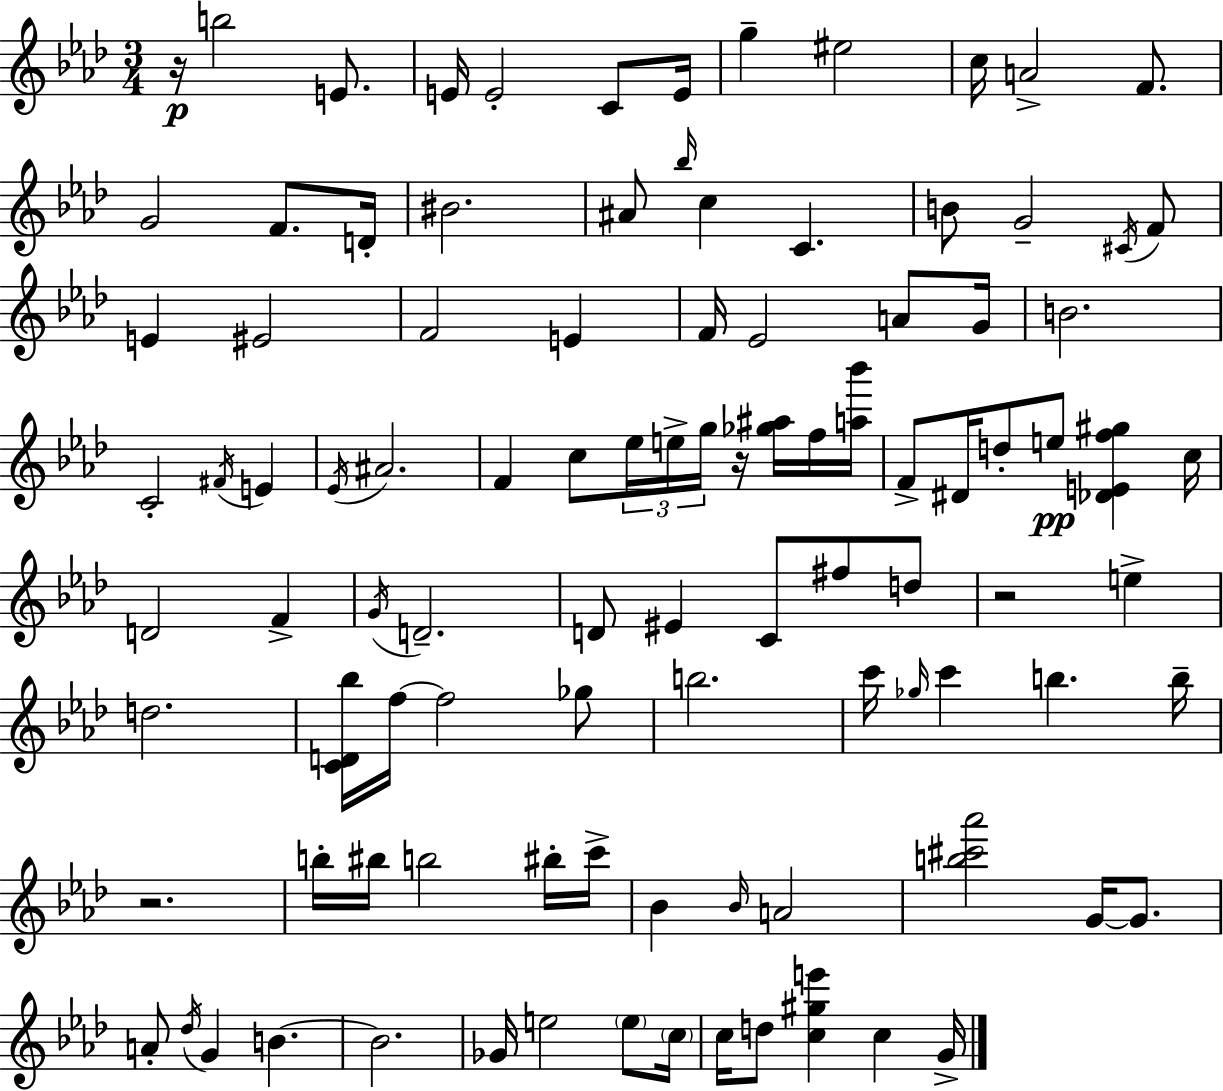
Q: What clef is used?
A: treble